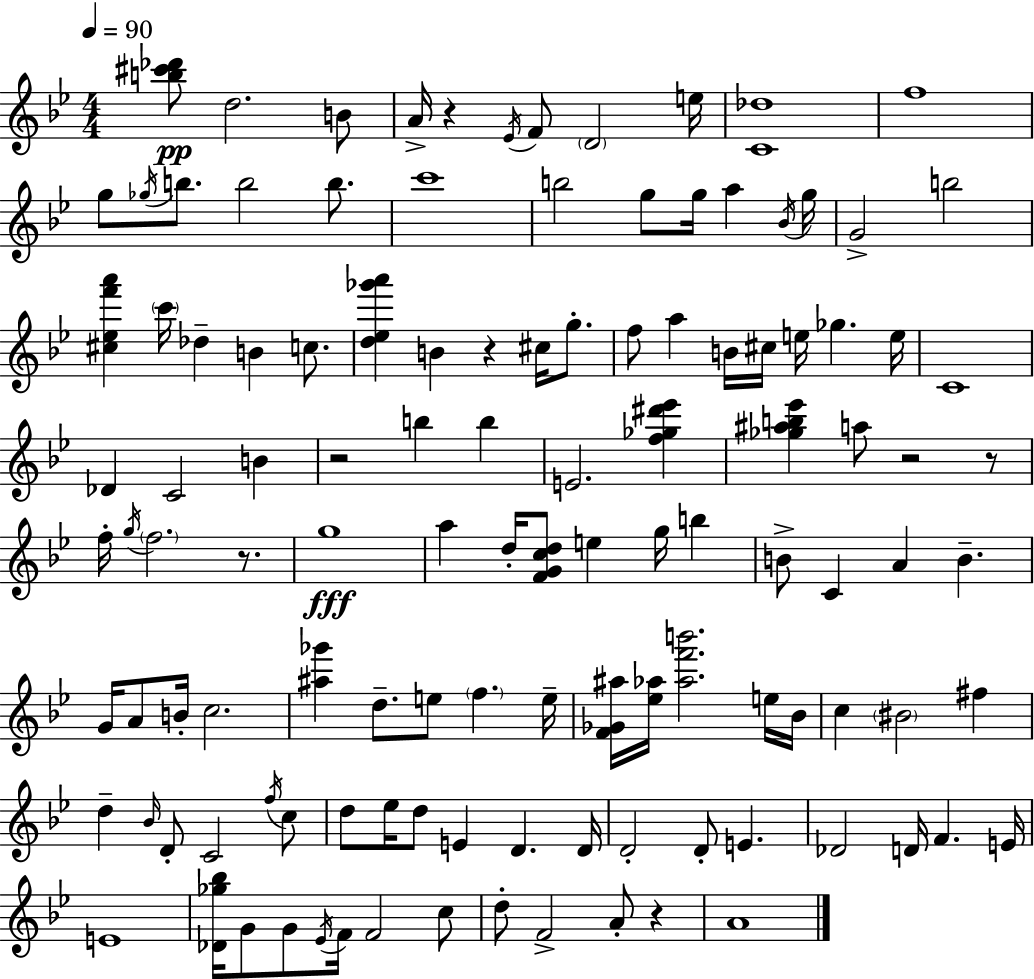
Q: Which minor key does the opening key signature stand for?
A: G minor